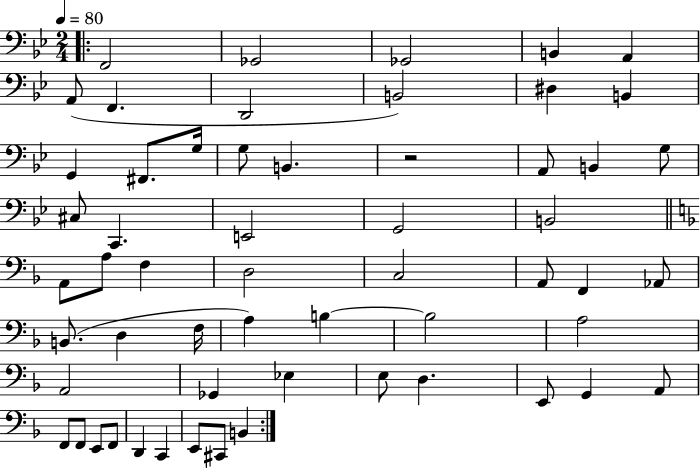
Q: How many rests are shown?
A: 1